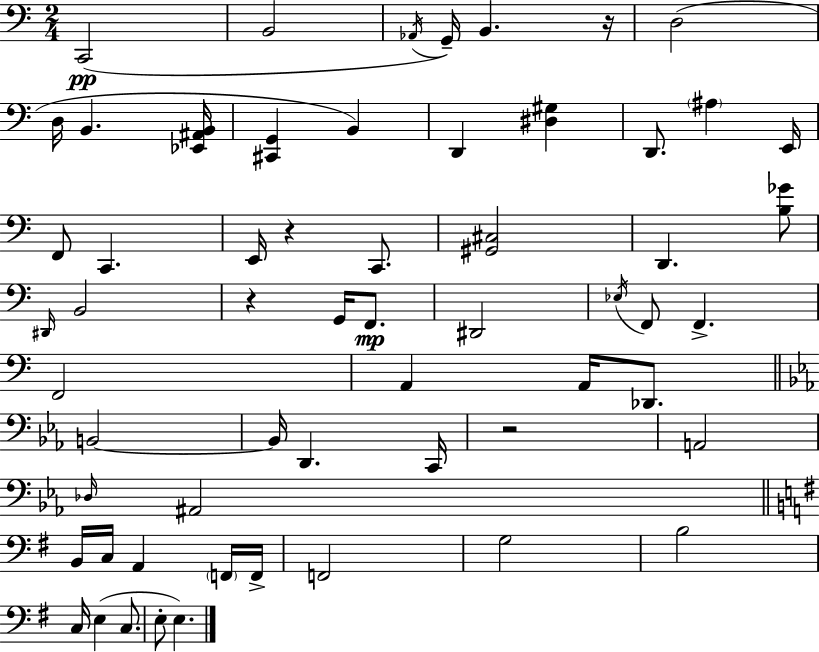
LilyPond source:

{
  \clef bass
  \numericTimeSignature
  \time 2/4
  \key a \minor
  c,2(\pp | b,2 | \acciaccatura { aes,16 } g,16--) b,4. r16 | d2( | \break d16 b,4. <ees, ais, b,>16 | <cis, g,>4 b,4) | d,4 <dis gis>4 | d,8. \parenthesize ais4 e,16 | \break f,8 c,4. | e,16 r4 c,8. | <gis, cis>2 | d,4. <b ges'>8 | \break \grace { dis,16 } b,2 | r4 g,16 f,8.\mp | dis,2 | \acciaccatura { ees16 } f,8 f,4.-> | \break f,2 | a,4 a,16 des,8. | \bar "||" \break \key c \minor b,2~ | b,16 d,4. c,16 | r2 | a,2 | \break \grace { des16 } ais,2 | \bar "||" \break \key g \major b,16 c16 a,4 \parenthesize f,16 f,16-> | f,2 | g2 | b2 | \break c16 e4( c8. | e8-. e4.) | \bar "|."
}